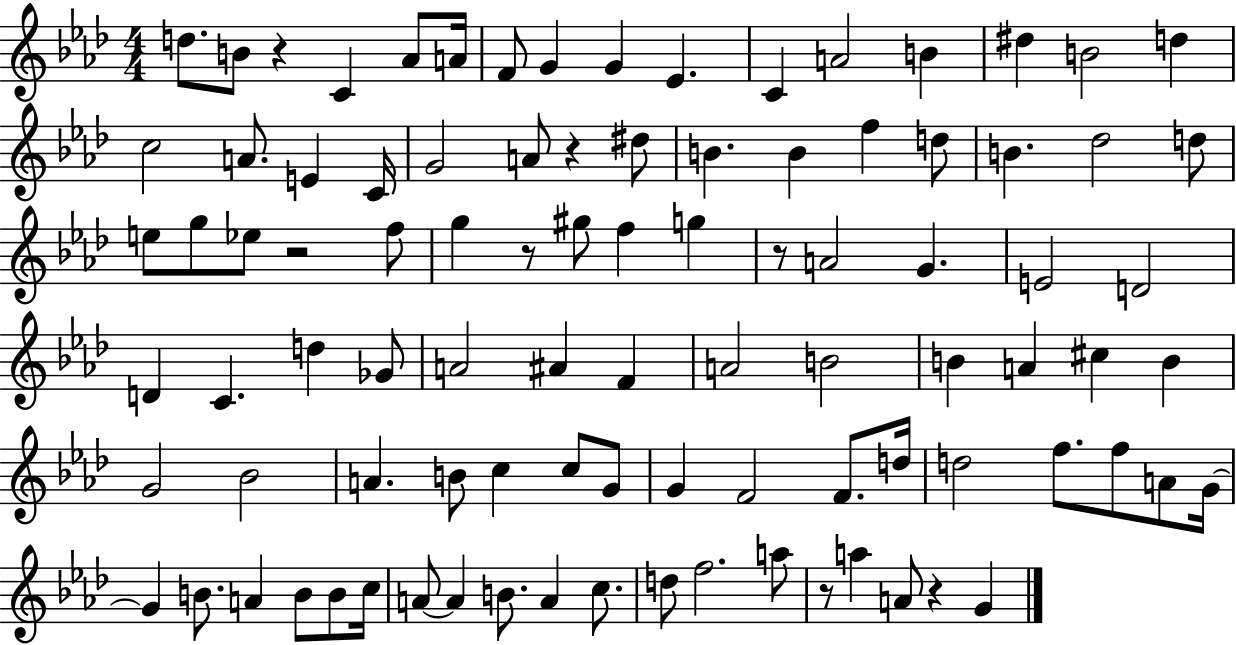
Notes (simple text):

D5/e. B4/e R/q C4/q Ab4/e A4/s F4/e G4/q G4/q Eb4/q. C4/q A4/h B4/q D#5/q B4/h D5/q C5/h A4/e. E4/q C4/s G4/h A4/e R/q D#5/e B4/q. B4/q F5/q D5/e B4/q. Db5/h D5/e E5/e G5/e Eb5/e R/h F5/e G5/q R/e G#5/e F5/q G5/q R/e A4/h G4/q. E4/h D4/h D4/q C4/q. D5/q Gb4/e A4/h A#4/q F4/q A4/h B4/h B4/q A4/q C#5/q B4/q G4/h Bb4/h A4/q. B4/e C5/q C5/e G4/e G4/q F4/h F4/e. D5/s D5/h F5/e. F5/e A4/e G4/s G4/q B4/e. A4/q B4/e B4/e C5/s A4/e A4/q B4/e. A4/q C5/e. D5/e F5/h. A5/e R/e A5/q A4/e R/q G4/q